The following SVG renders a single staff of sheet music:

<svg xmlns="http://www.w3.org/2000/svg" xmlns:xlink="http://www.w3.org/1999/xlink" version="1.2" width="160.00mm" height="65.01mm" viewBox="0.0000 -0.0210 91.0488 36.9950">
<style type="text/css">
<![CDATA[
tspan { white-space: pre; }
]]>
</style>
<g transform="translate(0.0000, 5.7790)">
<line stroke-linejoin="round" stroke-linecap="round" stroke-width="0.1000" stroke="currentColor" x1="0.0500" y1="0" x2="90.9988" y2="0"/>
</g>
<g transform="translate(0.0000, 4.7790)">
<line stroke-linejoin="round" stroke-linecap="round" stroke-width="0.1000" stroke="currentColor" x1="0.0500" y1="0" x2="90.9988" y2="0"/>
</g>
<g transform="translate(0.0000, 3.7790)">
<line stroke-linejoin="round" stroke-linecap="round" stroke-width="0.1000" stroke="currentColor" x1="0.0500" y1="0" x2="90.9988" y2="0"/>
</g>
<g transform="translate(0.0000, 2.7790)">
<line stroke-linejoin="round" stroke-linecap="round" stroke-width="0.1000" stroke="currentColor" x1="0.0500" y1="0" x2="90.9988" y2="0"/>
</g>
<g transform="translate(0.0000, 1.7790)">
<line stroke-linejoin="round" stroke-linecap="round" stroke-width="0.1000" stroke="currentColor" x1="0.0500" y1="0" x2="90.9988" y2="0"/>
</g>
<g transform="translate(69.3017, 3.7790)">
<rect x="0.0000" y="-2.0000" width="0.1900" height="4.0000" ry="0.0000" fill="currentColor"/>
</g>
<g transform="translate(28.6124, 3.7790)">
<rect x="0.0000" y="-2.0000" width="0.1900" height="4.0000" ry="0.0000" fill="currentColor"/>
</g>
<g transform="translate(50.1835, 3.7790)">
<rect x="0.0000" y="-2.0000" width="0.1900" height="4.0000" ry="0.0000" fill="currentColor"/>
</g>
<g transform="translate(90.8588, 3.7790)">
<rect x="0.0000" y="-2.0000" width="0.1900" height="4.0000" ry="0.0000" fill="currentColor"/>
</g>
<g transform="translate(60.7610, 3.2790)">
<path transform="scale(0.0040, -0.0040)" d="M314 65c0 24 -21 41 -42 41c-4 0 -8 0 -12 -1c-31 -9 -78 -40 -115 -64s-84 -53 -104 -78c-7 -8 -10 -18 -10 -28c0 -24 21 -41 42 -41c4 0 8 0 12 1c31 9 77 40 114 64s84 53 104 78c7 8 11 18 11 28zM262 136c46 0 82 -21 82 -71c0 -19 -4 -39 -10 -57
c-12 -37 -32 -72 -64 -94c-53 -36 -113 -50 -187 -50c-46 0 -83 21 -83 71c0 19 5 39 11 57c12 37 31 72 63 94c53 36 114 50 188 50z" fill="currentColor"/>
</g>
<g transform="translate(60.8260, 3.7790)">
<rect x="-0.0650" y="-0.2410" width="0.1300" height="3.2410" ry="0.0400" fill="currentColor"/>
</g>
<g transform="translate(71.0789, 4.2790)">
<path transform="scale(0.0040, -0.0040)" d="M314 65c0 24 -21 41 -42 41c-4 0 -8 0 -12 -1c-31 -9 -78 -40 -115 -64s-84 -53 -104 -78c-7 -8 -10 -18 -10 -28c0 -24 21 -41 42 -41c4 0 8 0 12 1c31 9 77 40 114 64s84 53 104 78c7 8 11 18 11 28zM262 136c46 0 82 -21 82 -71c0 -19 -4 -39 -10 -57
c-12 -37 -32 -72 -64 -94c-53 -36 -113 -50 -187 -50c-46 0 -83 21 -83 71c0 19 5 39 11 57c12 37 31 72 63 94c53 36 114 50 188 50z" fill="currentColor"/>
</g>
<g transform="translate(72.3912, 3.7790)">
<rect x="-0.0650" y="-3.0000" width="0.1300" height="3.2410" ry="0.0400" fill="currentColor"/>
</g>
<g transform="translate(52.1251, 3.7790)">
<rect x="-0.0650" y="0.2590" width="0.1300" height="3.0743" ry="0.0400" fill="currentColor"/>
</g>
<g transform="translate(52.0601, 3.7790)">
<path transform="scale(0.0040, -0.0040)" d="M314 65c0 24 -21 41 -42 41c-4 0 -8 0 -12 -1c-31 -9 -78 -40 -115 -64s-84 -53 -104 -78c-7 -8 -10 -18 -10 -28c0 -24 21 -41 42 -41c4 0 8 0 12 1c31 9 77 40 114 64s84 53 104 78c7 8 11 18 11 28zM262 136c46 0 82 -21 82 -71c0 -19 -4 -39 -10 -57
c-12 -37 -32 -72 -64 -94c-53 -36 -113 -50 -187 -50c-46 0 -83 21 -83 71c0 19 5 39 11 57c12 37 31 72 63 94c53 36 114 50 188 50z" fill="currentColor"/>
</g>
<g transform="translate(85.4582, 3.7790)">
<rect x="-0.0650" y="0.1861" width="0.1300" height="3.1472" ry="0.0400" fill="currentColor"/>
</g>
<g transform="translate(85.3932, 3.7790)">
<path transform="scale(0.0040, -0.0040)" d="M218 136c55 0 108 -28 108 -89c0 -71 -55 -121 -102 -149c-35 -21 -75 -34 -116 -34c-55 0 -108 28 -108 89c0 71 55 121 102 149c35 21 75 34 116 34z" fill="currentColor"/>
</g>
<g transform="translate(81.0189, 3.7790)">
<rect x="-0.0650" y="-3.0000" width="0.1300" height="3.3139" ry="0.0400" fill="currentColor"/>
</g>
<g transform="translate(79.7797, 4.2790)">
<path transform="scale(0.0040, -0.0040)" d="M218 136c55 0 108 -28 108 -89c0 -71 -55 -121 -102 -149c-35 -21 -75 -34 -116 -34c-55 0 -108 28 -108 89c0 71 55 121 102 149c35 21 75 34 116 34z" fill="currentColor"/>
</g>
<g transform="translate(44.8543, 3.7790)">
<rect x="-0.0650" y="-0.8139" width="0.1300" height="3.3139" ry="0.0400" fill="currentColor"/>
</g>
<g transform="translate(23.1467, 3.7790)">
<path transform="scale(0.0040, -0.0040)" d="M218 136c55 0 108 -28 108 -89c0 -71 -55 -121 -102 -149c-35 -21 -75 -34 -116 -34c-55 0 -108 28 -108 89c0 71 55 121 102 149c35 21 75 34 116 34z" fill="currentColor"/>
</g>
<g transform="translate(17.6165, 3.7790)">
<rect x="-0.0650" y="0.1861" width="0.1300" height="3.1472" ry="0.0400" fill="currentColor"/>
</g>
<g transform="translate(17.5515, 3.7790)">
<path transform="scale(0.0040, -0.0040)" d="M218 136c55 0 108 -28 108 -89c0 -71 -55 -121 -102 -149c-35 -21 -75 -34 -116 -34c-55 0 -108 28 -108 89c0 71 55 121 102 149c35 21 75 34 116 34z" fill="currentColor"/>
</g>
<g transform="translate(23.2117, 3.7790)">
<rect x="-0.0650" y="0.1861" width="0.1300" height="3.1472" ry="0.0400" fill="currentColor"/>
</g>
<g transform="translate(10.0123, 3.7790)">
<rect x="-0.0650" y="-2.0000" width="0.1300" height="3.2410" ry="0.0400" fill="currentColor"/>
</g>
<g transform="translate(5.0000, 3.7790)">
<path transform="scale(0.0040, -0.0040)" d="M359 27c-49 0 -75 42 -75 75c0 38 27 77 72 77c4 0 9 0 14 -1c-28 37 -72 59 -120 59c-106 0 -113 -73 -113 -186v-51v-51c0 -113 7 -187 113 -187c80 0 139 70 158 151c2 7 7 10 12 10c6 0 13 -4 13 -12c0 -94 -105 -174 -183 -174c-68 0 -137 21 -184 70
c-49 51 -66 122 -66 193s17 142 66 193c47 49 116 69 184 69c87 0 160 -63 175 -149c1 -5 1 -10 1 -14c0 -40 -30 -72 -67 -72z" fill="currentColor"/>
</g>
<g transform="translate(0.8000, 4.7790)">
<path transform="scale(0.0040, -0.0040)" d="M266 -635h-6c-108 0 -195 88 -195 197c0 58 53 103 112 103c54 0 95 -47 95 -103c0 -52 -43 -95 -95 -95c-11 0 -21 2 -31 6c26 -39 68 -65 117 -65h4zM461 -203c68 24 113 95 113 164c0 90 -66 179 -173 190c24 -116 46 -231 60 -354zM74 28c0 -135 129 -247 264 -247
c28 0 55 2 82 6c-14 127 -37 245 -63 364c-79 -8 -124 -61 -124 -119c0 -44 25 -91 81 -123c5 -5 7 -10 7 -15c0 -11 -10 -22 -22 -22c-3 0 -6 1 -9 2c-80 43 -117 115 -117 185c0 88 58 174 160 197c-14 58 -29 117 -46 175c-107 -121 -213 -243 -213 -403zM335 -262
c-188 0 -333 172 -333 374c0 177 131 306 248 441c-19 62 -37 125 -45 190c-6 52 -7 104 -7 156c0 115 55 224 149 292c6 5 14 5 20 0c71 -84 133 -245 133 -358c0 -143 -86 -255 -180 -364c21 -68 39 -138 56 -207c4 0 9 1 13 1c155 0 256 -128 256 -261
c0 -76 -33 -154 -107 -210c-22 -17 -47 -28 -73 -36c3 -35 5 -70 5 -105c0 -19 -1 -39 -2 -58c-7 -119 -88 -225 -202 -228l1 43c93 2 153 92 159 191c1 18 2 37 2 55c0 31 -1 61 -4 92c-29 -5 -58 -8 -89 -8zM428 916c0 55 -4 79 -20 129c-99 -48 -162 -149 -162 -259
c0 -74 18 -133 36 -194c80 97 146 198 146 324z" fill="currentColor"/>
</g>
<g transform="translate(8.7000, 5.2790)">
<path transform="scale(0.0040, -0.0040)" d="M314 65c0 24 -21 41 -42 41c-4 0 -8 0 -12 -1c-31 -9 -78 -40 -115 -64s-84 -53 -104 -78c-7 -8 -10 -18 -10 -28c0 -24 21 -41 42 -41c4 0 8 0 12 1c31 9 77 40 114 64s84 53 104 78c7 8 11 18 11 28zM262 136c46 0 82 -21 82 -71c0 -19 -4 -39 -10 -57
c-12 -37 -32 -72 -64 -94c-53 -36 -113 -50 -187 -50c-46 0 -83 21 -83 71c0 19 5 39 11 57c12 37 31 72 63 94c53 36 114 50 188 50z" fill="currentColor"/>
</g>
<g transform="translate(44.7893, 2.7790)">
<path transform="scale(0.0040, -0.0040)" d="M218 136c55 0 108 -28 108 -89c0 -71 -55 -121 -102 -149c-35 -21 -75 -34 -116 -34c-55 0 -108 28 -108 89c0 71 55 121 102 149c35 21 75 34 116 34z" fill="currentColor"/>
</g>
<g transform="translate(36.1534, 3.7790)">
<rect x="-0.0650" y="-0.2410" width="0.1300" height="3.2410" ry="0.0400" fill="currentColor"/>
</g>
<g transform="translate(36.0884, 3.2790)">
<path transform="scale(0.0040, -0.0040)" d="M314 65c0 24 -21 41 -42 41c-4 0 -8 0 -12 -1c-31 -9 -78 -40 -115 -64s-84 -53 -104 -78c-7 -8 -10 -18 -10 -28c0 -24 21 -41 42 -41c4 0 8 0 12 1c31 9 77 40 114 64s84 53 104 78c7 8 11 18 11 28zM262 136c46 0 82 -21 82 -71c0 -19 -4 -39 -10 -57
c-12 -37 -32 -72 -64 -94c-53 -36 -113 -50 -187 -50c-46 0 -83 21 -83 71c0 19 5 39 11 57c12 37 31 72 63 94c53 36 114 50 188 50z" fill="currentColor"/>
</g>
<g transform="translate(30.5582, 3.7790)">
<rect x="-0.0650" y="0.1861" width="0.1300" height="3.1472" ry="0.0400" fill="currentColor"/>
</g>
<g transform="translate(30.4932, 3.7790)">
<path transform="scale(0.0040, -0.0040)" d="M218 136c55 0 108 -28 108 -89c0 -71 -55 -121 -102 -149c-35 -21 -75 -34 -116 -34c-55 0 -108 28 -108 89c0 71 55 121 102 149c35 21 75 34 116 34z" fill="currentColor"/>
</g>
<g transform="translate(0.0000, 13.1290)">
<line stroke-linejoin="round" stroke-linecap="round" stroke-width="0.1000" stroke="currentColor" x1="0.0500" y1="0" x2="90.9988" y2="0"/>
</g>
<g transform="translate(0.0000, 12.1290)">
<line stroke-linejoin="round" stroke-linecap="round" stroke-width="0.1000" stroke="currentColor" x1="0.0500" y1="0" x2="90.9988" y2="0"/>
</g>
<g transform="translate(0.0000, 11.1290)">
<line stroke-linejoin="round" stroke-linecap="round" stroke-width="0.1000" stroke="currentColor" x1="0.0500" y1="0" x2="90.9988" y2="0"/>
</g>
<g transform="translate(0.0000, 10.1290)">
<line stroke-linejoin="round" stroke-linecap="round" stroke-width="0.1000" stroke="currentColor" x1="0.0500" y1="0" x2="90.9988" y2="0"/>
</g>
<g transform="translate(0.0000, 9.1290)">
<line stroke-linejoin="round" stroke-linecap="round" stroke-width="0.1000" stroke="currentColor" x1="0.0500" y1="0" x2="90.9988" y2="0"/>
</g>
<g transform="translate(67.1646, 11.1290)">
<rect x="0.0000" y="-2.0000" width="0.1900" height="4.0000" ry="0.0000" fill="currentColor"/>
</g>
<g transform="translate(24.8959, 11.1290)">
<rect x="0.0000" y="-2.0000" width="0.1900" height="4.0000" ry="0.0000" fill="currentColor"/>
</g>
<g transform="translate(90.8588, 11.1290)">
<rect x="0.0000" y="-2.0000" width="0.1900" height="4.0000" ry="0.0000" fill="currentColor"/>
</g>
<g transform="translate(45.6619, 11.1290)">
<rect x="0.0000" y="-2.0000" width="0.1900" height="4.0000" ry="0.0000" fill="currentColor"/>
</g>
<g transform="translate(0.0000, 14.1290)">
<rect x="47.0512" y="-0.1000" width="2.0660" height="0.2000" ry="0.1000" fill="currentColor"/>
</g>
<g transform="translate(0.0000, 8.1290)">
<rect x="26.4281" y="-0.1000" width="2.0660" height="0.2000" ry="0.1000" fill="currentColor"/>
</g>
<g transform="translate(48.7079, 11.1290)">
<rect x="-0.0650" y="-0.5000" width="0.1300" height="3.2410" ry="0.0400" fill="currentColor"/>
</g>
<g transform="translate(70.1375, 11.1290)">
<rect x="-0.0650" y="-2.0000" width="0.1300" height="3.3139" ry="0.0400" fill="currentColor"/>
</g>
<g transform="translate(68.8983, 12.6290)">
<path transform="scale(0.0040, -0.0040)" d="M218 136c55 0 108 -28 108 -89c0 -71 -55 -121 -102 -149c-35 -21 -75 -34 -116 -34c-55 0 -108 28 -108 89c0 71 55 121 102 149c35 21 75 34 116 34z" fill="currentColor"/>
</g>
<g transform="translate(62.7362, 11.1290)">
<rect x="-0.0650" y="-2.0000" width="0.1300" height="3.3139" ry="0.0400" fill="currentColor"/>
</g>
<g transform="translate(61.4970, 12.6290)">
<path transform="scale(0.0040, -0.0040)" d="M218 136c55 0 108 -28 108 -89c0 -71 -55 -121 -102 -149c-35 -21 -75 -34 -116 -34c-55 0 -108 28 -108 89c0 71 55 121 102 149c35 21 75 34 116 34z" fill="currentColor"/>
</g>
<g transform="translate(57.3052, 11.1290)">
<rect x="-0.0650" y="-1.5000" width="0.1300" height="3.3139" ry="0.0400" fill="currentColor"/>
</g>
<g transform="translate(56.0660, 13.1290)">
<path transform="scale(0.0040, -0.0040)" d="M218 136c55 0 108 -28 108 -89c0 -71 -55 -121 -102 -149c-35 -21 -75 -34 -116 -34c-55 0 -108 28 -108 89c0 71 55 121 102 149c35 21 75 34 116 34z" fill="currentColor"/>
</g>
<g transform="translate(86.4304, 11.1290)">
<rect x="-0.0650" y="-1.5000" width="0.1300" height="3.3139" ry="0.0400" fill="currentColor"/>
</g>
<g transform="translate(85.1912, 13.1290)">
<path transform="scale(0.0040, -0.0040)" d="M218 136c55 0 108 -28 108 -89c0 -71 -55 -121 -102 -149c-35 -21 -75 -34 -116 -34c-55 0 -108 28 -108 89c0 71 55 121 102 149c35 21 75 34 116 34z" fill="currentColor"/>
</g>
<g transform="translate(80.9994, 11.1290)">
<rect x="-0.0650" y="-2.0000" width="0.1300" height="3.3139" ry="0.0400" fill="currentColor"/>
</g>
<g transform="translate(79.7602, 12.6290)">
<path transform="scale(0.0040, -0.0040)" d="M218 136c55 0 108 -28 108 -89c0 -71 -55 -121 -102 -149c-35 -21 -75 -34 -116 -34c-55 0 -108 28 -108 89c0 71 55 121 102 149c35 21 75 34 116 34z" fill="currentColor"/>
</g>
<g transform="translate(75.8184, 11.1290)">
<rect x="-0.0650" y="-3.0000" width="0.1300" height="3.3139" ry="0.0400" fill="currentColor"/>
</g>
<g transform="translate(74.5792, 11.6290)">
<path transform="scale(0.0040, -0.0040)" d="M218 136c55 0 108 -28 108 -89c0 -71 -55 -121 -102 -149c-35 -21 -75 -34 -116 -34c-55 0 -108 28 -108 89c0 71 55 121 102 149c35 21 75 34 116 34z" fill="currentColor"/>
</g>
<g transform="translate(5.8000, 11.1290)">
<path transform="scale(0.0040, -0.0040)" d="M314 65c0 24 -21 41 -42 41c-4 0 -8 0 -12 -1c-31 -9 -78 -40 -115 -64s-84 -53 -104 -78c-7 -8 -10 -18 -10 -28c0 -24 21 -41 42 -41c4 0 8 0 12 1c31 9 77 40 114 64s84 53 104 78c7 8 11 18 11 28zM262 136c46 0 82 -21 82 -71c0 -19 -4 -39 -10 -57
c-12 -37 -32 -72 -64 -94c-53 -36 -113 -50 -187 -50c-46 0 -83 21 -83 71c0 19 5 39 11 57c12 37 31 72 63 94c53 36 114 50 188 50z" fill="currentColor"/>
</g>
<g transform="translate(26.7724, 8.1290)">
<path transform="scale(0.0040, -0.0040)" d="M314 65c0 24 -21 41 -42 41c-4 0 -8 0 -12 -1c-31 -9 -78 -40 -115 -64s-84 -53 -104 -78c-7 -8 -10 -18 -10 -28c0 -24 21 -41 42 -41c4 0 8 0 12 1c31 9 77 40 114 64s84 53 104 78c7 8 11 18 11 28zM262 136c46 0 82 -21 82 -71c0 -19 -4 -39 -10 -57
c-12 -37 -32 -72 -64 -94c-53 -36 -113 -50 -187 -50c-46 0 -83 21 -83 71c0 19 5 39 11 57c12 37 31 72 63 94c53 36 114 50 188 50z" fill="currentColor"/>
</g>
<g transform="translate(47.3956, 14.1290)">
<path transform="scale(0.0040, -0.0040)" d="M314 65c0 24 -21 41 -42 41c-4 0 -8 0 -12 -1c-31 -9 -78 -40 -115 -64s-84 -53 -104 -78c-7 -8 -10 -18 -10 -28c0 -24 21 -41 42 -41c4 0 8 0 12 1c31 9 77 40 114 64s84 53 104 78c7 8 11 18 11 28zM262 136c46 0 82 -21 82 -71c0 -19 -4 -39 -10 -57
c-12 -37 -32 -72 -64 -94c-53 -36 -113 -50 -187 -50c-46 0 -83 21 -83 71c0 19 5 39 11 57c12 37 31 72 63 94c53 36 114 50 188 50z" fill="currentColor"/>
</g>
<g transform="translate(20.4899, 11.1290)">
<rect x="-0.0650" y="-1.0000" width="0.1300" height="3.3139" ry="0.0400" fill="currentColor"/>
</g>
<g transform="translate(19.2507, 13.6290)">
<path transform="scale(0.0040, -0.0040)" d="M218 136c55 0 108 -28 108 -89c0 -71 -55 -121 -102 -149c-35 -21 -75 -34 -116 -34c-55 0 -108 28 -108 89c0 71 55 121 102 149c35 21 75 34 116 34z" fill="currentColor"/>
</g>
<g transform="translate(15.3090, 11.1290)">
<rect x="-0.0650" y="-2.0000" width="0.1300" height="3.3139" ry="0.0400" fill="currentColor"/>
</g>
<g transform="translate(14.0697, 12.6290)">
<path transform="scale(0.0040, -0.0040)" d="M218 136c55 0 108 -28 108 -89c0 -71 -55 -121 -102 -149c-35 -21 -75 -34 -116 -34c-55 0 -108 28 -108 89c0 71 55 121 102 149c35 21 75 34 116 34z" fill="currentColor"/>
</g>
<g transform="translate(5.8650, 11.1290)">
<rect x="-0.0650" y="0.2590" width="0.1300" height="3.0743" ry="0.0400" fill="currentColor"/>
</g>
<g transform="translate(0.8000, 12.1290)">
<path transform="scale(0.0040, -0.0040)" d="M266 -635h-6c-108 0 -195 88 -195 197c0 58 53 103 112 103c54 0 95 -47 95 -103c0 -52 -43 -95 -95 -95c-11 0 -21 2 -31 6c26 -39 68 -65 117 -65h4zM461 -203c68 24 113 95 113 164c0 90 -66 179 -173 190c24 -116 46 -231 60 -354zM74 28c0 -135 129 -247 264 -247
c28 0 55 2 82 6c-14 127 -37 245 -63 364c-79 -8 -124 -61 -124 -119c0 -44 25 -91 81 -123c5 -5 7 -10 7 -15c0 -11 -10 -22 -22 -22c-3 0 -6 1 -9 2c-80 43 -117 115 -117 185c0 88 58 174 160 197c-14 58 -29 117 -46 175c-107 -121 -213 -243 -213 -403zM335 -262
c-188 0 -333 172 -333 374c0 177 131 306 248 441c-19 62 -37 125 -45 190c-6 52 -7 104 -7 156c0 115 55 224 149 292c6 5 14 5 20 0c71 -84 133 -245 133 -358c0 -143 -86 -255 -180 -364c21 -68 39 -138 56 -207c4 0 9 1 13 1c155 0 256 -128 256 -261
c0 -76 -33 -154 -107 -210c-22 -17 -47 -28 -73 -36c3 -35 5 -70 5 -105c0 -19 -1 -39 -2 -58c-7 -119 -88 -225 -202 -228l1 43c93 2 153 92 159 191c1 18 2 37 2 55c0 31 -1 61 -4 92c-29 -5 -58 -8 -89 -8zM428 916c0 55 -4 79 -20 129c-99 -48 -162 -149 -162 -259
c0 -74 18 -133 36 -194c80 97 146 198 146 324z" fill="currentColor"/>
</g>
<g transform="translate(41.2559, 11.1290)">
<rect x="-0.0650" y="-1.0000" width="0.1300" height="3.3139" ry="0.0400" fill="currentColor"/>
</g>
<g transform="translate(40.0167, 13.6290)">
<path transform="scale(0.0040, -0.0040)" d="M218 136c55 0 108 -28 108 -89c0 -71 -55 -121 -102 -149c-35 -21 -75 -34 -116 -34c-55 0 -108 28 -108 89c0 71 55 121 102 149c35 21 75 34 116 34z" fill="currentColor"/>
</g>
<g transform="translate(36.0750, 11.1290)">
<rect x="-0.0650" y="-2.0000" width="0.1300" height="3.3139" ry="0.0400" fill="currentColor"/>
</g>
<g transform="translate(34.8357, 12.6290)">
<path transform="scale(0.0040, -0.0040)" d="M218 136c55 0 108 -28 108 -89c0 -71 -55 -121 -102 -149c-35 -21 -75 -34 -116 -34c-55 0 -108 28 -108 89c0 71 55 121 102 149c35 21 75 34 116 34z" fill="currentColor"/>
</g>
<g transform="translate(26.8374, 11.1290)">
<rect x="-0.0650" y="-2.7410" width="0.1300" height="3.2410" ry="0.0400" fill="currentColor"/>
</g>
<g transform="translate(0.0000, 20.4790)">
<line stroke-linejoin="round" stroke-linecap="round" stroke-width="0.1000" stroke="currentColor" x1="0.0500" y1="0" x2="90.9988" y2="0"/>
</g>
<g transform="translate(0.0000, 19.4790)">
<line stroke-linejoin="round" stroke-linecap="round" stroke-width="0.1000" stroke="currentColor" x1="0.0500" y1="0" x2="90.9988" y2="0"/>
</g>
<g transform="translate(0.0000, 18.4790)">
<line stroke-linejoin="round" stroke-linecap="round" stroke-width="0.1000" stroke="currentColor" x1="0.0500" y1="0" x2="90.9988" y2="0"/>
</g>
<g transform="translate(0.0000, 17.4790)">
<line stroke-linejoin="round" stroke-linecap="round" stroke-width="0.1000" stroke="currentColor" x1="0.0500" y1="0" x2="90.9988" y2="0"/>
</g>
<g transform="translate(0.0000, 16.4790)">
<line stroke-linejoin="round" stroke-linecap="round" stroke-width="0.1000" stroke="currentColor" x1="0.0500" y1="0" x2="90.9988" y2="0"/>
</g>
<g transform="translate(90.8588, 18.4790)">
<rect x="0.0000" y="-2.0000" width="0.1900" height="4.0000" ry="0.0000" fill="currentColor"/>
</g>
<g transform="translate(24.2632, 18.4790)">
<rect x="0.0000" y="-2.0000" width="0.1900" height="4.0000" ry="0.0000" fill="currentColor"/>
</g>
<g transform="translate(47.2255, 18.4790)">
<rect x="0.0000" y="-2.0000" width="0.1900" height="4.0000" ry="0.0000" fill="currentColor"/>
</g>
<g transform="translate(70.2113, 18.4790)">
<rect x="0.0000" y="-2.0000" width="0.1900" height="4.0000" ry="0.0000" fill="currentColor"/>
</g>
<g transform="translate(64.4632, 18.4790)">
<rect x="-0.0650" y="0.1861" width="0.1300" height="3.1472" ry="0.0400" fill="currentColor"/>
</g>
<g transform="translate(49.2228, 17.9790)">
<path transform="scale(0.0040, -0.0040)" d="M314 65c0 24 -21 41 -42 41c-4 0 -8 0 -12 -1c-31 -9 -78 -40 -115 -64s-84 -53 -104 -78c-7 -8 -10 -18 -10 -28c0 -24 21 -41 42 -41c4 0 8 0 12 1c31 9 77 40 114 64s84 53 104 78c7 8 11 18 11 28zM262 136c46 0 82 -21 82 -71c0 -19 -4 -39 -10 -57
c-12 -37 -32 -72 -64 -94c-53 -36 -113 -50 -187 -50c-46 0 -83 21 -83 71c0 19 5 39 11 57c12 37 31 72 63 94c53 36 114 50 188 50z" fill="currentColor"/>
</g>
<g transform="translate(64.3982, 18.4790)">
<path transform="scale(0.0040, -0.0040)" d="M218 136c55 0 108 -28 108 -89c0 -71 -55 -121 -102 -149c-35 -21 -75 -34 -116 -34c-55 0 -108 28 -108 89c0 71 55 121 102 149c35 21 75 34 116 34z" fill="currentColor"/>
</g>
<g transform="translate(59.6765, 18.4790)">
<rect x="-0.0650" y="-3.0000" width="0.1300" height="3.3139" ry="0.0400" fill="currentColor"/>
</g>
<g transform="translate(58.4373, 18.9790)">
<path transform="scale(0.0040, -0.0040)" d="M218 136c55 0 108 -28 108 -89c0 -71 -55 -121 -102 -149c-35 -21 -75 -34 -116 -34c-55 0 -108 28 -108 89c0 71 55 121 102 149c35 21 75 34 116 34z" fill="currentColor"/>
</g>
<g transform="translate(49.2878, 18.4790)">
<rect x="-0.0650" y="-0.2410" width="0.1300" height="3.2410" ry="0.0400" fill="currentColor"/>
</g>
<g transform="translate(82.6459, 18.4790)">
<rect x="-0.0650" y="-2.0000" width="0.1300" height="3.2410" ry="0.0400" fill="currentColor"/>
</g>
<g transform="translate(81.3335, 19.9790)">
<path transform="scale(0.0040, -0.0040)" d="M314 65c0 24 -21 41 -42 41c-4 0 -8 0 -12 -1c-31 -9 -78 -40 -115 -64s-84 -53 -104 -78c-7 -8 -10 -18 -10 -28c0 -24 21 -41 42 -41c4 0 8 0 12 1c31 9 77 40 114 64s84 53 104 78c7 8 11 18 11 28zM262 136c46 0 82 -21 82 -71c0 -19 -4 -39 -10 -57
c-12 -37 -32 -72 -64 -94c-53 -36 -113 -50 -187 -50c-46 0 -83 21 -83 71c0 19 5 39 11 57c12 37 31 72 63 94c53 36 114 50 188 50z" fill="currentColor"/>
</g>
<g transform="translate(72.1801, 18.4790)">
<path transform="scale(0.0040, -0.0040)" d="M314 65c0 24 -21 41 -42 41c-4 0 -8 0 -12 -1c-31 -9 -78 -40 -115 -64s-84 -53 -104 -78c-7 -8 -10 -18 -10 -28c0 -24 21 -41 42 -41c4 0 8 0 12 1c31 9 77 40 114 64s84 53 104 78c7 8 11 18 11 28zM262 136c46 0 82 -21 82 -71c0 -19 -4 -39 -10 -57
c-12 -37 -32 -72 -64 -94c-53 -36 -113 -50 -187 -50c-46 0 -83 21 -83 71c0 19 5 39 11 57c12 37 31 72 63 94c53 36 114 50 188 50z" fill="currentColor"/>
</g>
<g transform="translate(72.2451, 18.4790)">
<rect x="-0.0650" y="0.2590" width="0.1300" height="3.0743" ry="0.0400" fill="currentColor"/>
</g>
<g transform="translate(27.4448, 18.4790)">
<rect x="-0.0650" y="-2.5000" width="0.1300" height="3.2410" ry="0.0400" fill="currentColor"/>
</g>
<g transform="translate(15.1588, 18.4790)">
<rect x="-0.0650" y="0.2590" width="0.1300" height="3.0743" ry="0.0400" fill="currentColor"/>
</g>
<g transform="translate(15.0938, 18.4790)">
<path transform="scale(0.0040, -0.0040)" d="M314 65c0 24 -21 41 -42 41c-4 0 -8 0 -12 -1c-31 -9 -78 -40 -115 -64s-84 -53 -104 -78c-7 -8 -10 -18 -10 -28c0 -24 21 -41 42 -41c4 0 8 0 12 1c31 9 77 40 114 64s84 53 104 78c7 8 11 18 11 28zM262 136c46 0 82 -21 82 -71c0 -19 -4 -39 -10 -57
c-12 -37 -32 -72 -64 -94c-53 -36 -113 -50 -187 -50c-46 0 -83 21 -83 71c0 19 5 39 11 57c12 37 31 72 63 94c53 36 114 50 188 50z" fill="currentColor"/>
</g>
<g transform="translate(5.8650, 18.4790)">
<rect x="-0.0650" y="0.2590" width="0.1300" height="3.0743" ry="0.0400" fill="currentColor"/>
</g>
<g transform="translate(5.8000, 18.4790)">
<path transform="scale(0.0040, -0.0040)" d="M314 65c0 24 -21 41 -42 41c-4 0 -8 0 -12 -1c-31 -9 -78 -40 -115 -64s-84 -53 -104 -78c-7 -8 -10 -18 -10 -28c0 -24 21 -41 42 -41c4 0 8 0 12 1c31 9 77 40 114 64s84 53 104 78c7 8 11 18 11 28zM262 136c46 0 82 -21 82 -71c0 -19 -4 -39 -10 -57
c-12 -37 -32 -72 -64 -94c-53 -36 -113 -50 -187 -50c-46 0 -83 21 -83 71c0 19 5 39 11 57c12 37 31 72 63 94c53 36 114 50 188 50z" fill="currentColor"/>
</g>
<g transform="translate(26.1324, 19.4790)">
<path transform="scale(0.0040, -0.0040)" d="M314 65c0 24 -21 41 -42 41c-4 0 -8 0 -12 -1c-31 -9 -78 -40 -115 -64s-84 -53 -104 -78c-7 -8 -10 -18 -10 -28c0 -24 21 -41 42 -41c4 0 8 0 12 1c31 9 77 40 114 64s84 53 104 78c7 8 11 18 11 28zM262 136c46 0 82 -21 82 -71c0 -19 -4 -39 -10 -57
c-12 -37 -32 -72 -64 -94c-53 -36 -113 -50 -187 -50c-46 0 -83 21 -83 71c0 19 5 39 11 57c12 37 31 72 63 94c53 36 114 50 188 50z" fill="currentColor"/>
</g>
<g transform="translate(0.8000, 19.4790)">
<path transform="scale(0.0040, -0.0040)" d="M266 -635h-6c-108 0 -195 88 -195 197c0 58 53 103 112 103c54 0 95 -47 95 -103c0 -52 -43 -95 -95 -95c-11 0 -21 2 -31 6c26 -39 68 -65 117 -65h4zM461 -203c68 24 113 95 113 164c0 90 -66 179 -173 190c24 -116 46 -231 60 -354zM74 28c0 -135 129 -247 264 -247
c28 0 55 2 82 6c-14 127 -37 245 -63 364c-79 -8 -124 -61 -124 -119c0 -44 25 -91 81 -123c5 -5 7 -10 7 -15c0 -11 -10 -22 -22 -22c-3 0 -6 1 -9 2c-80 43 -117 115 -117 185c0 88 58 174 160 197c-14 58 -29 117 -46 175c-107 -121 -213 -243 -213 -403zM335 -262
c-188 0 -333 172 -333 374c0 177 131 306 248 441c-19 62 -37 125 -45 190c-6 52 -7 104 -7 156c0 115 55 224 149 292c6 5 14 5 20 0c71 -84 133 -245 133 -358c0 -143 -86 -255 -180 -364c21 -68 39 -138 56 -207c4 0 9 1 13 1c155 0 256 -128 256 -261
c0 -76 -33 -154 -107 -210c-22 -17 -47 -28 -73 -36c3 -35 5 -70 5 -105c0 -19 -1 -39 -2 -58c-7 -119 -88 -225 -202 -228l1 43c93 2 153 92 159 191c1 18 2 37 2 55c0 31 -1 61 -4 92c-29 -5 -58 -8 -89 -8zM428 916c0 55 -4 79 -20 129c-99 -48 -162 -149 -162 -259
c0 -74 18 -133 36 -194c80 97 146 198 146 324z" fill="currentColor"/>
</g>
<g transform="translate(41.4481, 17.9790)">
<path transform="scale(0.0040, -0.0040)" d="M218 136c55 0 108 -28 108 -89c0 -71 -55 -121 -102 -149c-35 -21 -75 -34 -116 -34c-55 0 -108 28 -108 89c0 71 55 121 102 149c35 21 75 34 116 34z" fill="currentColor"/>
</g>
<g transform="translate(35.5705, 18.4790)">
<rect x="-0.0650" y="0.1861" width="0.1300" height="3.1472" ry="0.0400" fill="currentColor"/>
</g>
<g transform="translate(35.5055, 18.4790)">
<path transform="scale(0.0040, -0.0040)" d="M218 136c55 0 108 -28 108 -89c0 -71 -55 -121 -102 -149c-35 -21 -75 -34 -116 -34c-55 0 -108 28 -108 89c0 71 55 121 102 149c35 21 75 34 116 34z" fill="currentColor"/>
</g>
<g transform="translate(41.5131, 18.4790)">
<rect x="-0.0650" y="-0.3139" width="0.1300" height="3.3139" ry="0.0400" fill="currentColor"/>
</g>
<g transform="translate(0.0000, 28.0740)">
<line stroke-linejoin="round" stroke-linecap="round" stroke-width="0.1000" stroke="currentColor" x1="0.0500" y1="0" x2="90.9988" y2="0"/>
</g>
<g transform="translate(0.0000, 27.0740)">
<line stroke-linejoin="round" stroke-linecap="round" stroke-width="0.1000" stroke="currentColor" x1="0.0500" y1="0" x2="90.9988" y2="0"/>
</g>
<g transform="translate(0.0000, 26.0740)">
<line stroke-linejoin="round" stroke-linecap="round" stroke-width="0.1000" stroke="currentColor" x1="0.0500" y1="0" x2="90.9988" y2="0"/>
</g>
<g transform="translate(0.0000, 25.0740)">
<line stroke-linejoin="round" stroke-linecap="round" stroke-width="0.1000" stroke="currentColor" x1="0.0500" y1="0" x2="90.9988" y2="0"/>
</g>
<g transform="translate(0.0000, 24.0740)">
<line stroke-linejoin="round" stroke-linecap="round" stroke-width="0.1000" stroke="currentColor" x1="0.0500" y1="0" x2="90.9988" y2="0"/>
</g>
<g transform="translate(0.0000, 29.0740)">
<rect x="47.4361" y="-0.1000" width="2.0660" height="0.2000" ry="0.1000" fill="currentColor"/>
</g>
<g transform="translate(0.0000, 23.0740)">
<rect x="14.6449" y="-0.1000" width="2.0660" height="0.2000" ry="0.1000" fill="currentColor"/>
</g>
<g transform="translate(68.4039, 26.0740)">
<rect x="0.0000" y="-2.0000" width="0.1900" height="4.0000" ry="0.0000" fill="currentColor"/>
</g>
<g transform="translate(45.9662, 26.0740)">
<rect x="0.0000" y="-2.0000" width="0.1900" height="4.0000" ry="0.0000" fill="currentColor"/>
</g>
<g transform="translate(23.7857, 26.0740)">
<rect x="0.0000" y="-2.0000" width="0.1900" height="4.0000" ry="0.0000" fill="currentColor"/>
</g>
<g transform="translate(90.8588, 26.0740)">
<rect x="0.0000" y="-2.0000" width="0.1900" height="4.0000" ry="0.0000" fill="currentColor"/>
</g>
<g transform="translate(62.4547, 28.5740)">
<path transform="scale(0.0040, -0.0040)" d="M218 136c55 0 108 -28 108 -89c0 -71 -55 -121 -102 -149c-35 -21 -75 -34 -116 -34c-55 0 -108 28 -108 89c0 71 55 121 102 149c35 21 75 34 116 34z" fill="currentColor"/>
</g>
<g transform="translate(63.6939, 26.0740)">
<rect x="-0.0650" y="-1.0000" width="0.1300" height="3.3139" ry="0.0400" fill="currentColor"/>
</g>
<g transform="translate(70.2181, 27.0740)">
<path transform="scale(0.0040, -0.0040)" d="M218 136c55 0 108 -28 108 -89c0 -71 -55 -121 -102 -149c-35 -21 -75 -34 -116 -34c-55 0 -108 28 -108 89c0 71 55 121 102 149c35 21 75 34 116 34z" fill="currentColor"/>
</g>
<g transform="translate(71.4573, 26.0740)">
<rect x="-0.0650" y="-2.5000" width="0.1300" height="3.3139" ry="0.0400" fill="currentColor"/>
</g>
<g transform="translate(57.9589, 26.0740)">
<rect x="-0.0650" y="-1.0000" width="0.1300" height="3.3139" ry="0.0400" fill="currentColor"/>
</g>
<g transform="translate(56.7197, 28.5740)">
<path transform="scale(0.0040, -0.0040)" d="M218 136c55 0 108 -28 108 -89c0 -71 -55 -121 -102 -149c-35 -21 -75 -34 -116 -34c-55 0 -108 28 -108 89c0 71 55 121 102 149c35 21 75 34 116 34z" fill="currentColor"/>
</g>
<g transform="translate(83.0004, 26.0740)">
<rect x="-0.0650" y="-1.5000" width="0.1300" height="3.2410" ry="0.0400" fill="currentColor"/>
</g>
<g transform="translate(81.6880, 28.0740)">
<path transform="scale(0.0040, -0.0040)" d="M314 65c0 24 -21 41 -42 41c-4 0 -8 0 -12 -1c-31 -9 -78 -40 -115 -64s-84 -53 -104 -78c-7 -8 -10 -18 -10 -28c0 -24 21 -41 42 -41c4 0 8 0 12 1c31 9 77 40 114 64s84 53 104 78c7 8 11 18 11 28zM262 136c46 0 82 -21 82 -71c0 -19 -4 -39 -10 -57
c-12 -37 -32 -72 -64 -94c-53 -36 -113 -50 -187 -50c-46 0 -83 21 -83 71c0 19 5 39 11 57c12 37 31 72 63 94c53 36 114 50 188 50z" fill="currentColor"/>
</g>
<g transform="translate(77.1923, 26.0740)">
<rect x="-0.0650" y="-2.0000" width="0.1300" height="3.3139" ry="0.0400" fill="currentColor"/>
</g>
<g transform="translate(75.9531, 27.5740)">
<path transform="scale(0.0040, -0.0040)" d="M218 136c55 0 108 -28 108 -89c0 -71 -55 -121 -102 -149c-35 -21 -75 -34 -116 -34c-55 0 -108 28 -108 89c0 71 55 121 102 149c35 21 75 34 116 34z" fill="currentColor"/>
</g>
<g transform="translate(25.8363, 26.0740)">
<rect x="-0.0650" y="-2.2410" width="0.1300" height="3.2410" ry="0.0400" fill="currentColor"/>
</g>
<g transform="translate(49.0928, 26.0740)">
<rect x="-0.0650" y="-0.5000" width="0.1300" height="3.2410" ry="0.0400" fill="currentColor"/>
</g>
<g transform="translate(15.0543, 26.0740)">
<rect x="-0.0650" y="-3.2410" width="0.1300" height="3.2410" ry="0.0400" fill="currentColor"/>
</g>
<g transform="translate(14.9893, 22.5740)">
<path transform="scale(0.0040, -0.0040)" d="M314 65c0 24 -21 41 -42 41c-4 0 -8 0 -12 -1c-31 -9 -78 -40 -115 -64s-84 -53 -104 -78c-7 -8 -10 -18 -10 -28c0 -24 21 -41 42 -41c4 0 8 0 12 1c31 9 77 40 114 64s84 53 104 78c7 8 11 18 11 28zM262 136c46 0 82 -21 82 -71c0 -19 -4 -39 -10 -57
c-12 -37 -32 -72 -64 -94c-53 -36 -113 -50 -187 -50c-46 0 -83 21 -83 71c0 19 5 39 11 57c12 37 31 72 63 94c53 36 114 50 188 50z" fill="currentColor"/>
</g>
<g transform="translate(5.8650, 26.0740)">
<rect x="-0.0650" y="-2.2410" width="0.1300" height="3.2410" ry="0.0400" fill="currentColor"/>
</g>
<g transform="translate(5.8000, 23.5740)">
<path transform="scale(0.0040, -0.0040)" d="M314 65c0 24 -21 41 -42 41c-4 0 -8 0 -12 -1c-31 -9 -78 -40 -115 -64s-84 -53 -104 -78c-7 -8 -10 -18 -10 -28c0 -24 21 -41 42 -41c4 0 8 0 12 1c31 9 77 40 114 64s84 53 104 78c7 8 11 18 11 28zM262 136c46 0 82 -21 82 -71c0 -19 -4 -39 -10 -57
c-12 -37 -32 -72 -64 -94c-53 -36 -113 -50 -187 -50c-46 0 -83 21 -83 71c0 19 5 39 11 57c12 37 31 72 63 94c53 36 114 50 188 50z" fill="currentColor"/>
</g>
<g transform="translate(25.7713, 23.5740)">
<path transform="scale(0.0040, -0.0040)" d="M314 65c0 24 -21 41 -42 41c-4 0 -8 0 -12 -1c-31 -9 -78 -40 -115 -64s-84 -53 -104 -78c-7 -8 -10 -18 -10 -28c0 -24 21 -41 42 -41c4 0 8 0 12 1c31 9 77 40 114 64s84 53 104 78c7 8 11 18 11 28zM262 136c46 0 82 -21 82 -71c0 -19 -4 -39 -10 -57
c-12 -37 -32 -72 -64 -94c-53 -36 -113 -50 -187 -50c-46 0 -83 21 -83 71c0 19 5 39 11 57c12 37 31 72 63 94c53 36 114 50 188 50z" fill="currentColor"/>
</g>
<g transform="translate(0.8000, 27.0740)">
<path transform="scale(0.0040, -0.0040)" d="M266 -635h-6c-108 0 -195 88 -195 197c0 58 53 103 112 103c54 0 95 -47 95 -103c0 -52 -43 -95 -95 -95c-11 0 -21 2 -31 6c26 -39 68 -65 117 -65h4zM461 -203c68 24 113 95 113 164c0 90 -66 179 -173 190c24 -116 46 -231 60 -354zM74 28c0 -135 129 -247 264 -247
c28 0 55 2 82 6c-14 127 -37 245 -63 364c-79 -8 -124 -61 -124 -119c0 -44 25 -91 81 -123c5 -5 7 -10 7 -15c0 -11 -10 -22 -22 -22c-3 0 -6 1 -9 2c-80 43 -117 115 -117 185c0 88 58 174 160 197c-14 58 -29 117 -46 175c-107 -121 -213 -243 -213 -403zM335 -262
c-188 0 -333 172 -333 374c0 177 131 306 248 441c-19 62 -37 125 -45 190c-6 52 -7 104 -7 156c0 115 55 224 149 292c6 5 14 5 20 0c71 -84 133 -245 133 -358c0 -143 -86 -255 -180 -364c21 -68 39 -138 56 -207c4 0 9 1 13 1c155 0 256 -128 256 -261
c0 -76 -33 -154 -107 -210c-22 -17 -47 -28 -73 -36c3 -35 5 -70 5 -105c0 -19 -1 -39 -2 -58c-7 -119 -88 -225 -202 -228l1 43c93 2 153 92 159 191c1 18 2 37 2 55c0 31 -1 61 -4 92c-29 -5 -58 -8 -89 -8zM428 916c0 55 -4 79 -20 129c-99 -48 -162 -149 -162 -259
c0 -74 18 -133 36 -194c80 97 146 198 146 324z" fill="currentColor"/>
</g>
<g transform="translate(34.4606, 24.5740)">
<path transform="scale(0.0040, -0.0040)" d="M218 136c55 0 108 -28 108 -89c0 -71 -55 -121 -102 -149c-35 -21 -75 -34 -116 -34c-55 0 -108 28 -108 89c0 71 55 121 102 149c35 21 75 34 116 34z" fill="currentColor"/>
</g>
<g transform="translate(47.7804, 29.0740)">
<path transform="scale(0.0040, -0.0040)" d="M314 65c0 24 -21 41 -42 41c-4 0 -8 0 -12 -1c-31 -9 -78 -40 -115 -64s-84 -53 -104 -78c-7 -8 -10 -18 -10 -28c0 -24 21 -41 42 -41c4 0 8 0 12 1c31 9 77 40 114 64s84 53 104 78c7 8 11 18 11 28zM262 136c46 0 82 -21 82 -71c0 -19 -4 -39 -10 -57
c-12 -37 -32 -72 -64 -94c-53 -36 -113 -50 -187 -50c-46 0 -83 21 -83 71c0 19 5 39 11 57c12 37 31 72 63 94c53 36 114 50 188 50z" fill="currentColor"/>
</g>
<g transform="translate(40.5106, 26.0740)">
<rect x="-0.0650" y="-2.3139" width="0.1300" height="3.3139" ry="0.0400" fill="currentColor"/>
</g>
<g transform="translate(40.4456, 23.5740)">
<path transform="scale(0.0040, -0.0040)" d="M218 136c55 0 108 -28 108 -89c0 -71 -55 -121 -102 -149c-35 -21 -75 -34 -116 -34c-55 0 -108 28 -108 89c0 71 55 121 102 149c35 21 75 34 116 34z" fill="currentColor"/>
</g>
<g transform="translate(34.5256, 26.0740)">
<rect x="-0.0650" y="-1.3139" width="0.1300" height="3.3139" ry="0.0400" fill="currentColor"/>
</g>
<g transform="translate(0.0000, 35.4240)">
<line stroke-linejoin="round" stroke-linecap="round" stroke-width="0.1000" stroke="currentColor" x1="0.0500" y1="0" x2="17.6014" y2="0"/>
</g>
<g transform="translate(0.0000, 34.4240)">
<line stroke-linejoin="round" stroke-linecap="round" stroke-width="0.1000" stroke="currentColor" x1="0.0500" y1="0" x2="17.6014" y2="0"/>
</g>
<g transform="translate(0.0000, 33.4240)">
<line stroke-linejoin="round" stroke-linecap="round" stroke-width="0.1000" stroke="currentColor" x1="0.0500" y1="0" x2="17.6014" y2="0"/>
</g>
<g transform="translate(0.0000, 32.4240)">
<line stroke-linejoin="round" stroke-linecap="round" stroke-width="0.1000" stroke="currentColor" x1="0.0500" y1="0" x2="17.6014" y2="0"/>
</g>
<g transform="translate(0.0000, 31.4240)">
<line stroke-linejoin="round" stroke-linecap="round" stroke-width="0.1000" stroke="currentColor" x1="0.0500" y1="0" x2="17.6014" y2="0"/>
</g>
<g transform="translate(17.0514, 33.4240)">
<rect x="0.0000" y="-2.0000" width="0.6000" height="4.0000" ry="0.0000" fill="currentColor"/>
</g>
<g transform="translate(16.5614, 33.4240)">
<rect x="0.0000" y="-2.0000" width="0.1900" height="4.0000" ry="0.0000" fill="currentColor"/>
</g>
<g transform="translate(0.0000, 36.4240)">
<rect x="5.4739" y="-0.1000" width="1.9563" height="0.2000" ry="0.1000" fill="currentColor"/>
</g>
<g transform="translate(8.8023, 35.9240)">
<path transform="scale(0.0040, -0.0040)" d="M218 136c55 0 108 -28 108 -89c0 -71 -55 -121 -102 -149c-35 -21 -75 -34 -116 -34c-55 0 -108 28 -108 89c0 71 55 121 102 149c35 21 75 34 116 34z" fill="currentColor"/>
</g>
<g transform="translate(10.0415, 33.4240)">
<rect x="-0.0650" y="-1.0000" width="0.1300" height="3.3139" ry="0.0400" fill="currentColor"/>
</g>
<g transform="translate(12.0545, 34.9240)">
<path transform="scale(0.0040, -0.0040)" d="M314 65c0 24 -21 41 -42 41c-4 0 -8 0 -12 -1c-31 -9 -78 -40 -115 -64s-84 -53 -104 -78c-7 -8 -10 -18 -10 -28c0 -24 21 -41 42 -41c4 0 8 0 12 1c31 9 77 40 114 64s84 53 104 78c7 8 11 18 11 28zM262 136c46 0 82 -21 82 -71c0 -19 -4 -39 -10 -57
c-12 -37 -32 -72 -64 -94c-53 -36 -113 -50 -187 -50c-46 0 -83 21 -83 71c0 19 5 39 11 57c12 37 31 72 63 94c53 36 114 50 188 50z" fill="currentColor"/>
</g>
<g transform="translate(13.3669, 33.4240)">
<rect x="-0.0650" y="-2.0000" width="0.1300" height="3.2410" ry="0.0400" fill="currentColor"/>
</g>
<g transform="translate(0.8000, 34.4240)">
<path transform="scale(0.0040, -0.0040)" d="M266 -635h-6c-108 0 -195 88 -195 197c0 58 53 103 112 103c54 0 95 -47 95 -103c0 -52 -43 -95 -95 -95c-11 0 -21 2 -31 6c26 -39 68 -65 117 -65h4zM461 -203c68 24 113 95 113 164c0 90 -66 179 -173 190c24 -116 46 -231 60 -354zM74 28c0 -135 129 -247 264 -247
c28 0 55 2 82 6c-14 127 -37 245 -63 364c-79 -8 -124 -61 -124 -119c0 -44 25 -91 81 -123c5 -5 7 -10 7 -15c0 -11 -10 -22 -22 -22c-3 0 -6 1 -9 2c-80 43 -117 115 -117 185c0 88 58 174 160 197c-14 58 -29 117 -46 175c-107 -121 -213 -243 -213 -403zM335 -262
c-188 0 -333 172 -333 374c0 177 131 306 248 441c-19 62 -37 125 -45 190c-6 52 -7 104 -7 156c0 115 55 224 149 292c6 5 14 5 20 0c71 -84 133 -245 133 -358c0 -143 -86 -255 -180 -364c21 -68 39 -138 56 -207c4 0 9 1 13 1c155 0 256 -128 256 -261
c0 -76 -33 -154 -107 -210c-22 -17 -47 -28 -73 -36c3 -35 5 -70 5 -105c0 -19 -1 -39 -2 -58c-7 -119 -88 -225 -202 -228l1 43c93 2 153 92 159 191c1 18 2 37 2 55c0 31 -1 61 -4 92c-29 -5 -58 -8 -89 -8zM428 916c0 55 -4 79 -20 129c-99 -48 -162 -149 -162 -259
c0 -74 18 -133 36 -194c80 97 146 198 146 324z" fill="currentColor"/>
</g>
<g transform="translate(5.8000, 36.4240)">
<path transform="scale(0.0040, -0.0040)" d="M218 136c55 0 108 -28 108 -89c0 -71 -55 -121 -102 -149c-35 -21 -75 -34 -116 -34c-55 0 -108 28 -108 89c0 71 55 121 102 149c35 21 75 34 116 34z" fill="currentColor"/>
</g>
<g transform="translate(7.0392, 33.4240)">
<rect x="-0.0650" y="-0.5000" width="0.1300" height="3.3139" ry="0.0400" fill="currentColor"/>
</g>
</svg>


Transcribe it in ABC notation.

X:1
T:
M:C
L:1/8
K:C
F4 B2 B2 | B2 c4 d2 | B4 c4 | A4 A2 B2 |
B4 F2 D2 | a4 F2 D2 | C4 E2 F2 | F2 A2 F2 E2 |
B4 B4 | G4 B2 c2 | c4 A2 B2 | B4 F4 |
g4 b4 | g4 e2 g2 | C4 D2 D2 | G2 F2 E4 |
C2 D2 F4 |]